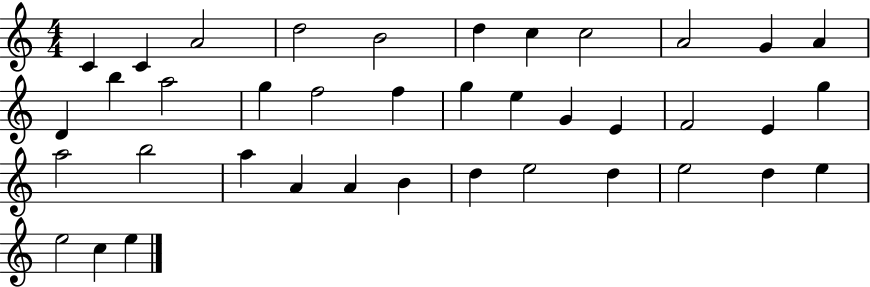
C4/q C4/q A4/h D5/h B4/h D5/q C5/q C5/h A4/h G4/q A4/q D4/q B5/q A5/h G5/q F5/h F5/q G5/q E5/q G4/q E4/q F4/h E4/q G5/q A5/h B5/h A5/q A4/q A4/q B4/q D5/q E5/h D5/q E5/h D5/q E5/q E5/h C5/q E5/q